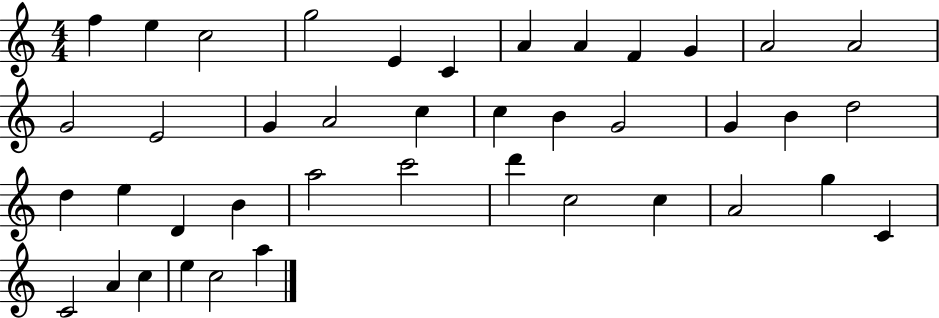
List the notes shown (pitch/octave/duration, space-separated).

F5/q E5/q C5/h G5/h E4/q C4/q A4/q A4/q F4/q G4/q A4/h A4/h G4/h E4/h G4/q A4/h C5/q C5/q B4/q G4/h G4/q B4/q D5/h D5/q E5/q D4/q B4/q A5/h C6/h D6/q C5/h C5/q A4/h G5/q C4/q C4/h A4/q C5/q E5/q C5/h A5/q